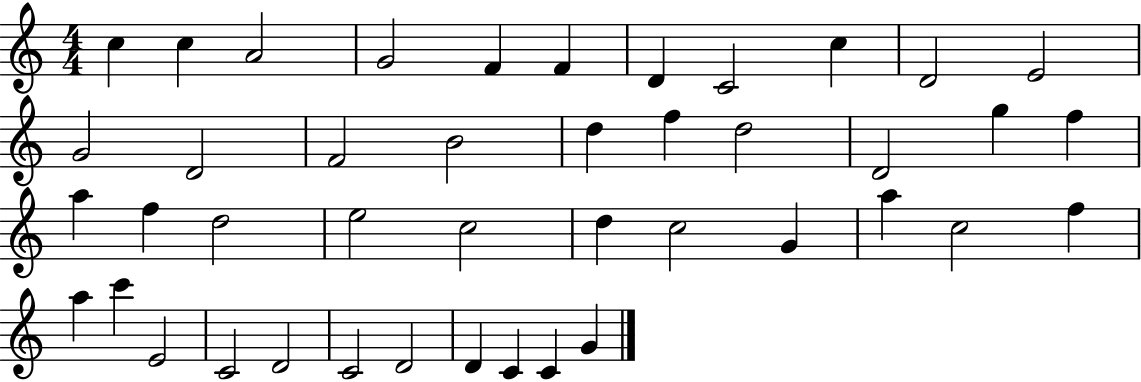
X:1
T:
M:4/4
L:1/8
K:C
c2 c2 A4 | G4 F2 F2 | D2 C4 c2 | D4 E4 |
G4 D4 | F4 B4 | d2 f2 d4 | D4 g2 f2 |
a2 f2 d4 | e4 c4 | d2 c4 G2 | a2 c4 f2 |
a2 c'2 E4 | C4 D4 | C4 D4 | D2 C2 C2 G2 |]